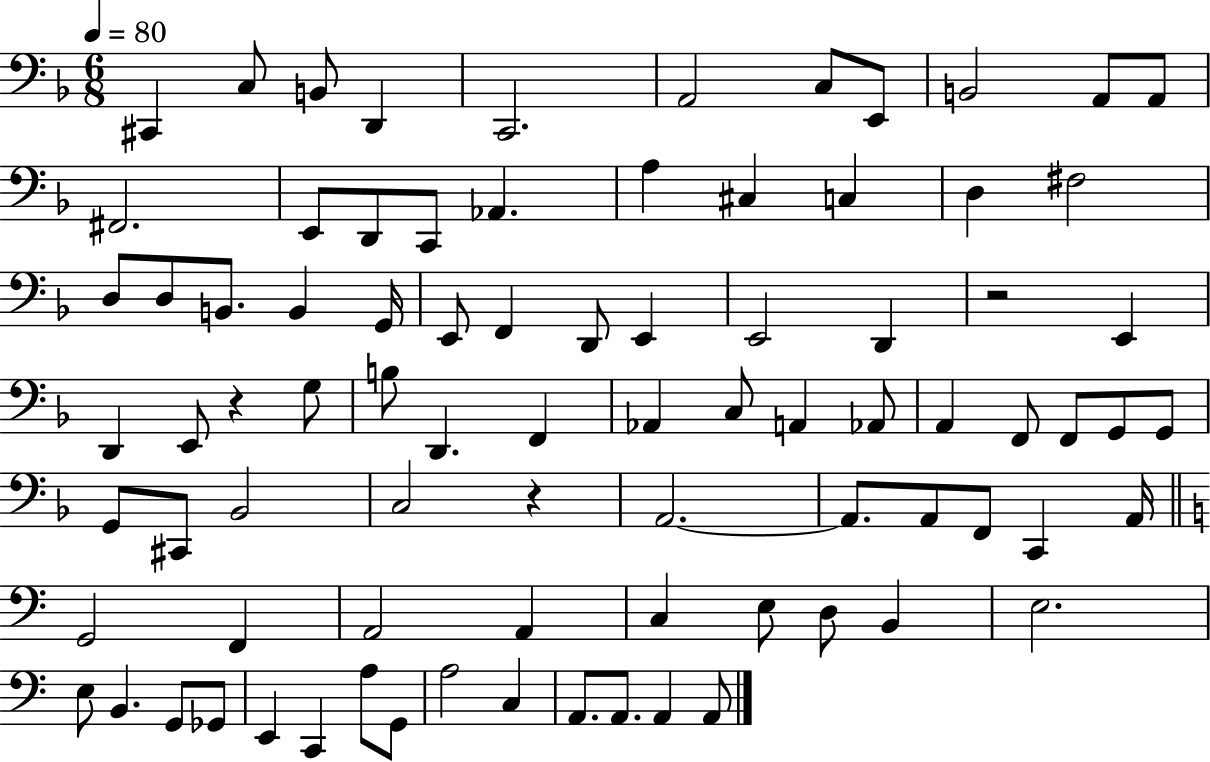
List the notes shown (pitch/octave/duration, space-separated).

C#2/q C3/e B2/e D2/q C2/h. A2/h C3/e E2/e B2/h A2/e A2/e F#2/h. E2/e D2/e C2/e Ab2/q. A3/q C#3/q C3/q D3/q F#3/h D3/e D3/e B2/e. B2/q G2/s E2/e F2/q D2/e E2/q E2/h D2/q R/h E2/q D2/q E2/e R/q G3/e B3/e D2/q. F2/q Ab2/q C3/e A2/q Ab2/e A2/q F2/e F2/e G2/e G2/e G2/e C#2/e Bb2/h C3/h R/q A2/h. A2/e. A2/e F2/e C2/q A2/s G2/h F2/q A2/h A2/q C3/q E3/e D3/e B2/q E3/h. E3/e B2/q. G2/e Gb2/e E2/q C2/q A3/e G2/e A3/h C3/q A2/e. A2/e. A2/q A2/e